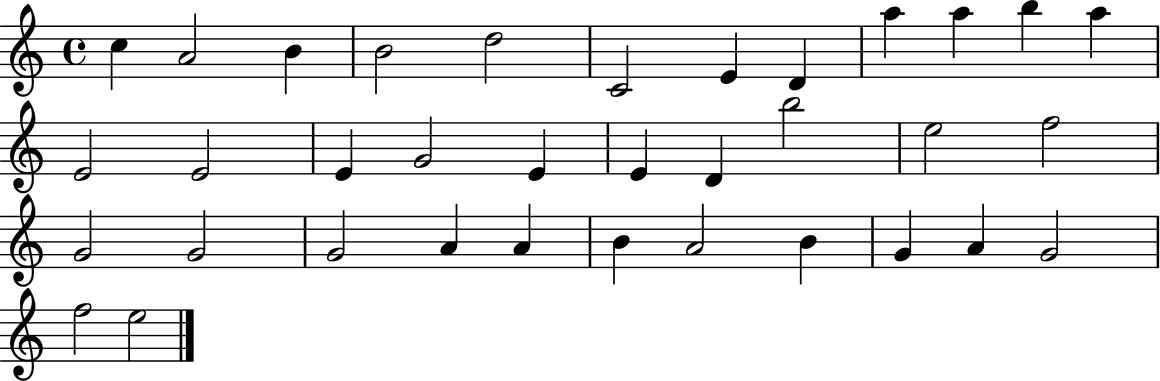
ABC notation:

X:1
T:
M:C
L:1/8
K:C
c2 A4 B2 | B4 d4 | C4 E2 D2 | a2 a2 b2 a2 |
E4 E4 | E2 G4 E2 | E2 D2 b4 | e4 f4 |
G4 G4 | G4 A2 A2 | B2 A4 B2 | G2 A2 G4 |
f4 e4 |]